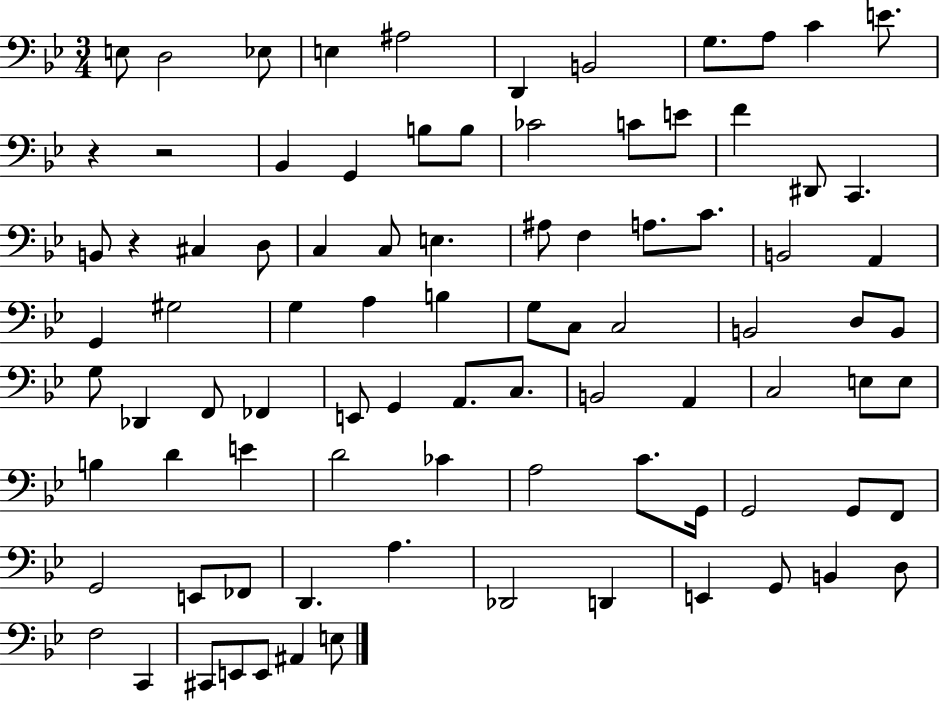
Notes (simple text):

E3/e D3/h Eb3/e E3/q A#3/h D2/q B2/h G3/e. A3/e C4/q E4/e. R/q R/h Bb2/q G2/q B3/e B3/e Cb4/h C4/e E4/e F4/q D#2/e C2/q. B2/e R/q C#3/q D3/e C3/q C3/e E3/q. A#3/e F3/q A3/e. C4/e. B2/h A2/q G2/q G#3/h G3/q A3/q B3/q G3/e C3/e C3/h B2/h D3/e B2/e G3/e Db2/q F2/e Fb2/q E2/e G2/q A2/e. C3/e. B2/h A2/q C3/h E3/e E3/e B3/q D4/q E4/q D4/h Cb4/q A3/h C4/e. G2/s G2/h G2/e F2/e G2/h E2/e Fb2/e D2/q. A3/q. Db2/h D2/q E2/q G2/e B2/q D3/e F3/h C2/q C#2/e E2/e E2/e A#2/q E3/e